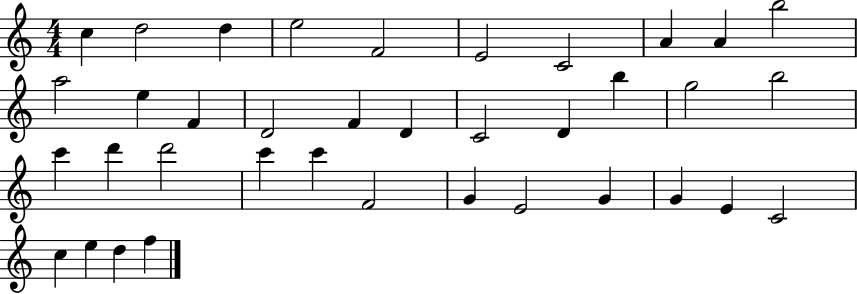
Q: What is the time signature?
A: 4/4